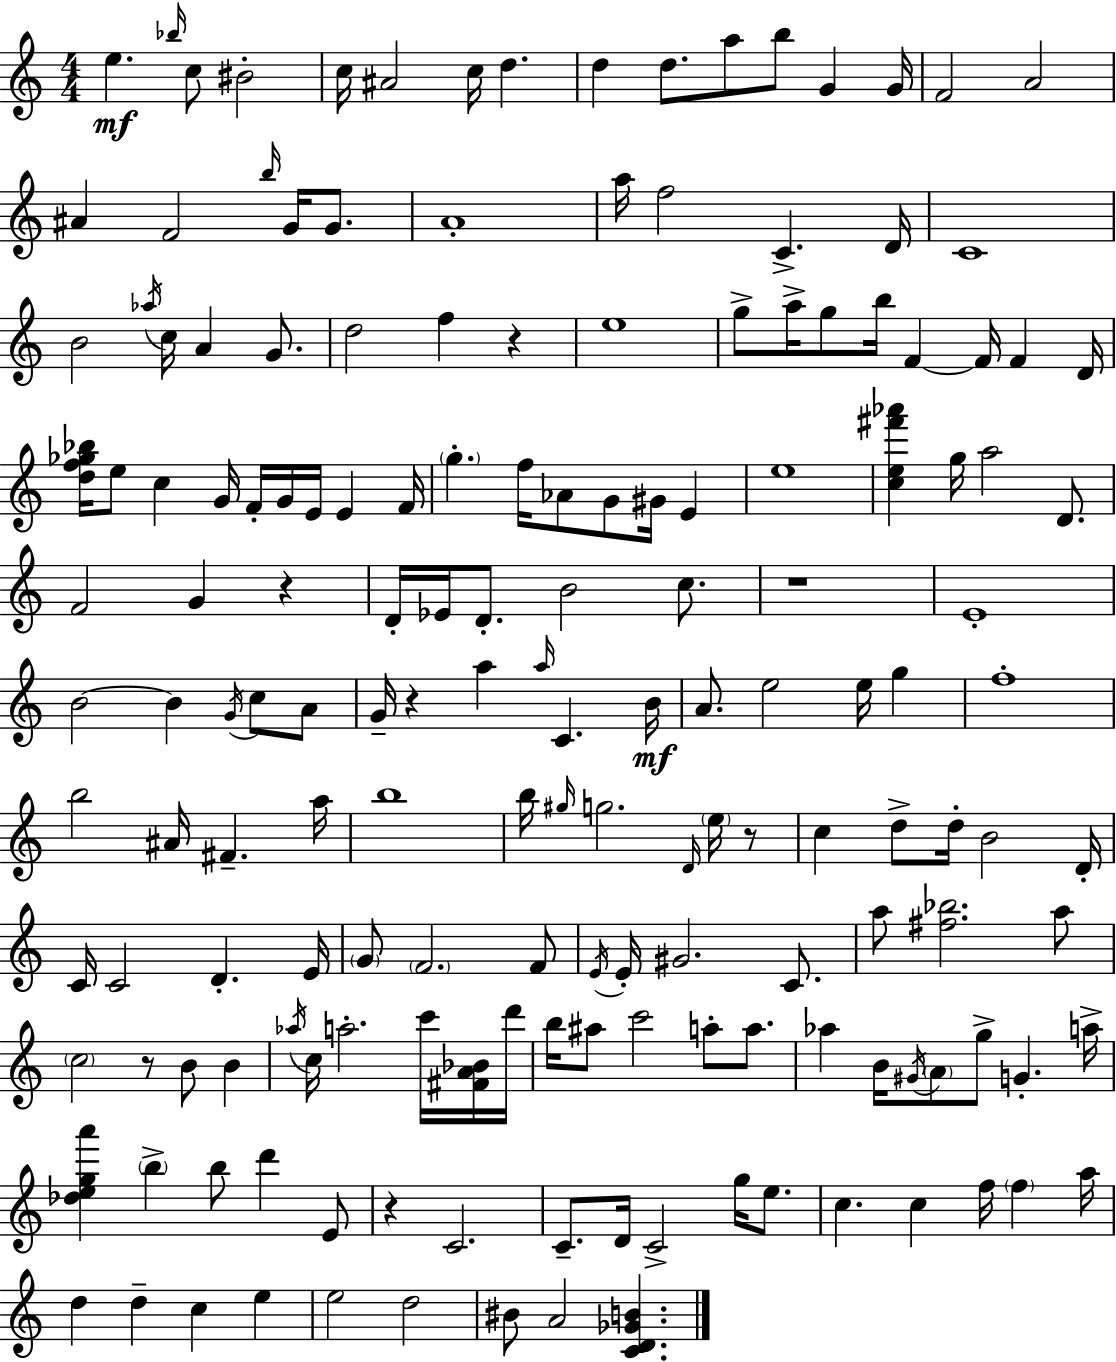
E5/q. {Bb5/s} C5/e B#4/h C5/s A#4/h C5/s D5/q. D5/q D5/e. A5/e B5/e G4/q G4/s F4/h A4/h A#4/q F4/h {B5/s} G4/s G4/e. A4/w A5/s F5/h C4/q. D4/s C4/w B4/h {Ab5/s} C5/s A4/q G4/e. D5/h F5/q R/q E5/w G5/e A5/s G5/e B5/s F4/q F4/s F4/q D4/s [D5,F5,Gb5,Bb5]/s E5/e C5/q G4/s F4/s G4/s E4/s E4/q F4/s G5/q. F5/s Ab4/e G4/e G#4/s E4/q E5/w [C5,E5,F#6,Ab6]/q G5/s A5/h D4/e. F4/h G4/q R/q D4/s Eb4/s D4/e. B4/h C5/e. R/w E4/w B4/h B4/q {G4/s} C5/e A4/e G4/s R/q A5/q {A5/s} C4/q. B4/s A4/e. E5/h E5/s G5/q F5/w B5/h A#4/s F#4/q. A5/s B5/w B5/s {G#5/s} G5/h. {D4/s} E5/s R/e C5/q D5/e D5/s B4/h D4/s C4/s C4/h D4/q. E4/s G4/e F4/h. F4/e {E4/s} E4/s G#4/h. C4/e. A5/e [F#5,Bb5]/h. A5/e C5/h R/e B4/e B4/q {Ab5/s} C5/s A5/h. C6/s [F#4,A4,Bb4]/s D6/s B5/s A#5/e C6/h A5/e A5/e. Ab5/q B4/s {G#4/s} A4/e G5/e G4/q. A5/s [Db5,E5,G5,A6]/q B5/q B5/e D6/q E4/e R/q C4/h. C4/e. D4/s C4/h G5/s E5/e. C5/q. C5/q F5/s F5/q A5/s D5/q D5/q C5/q E5/q E5/h D5/h B#4/e A4/h [C4,D4,Gb4,B4]/q.